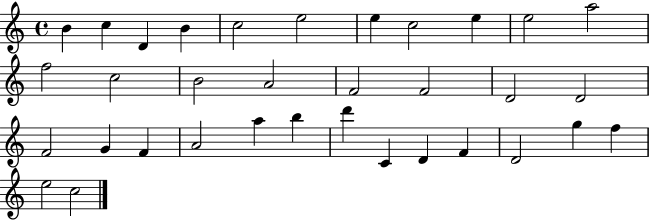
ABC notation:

X:1
T:
M:C
L:1/8
K:C
B2 c2 D2 B2 | c4 e4 | e2 c4 e2 | e4 a4 |
f4 c4 | B4 A4 | F4 F4 | D4 D4 |
F4 G2 F2 | A4 a2 b2 | d'2 C2 D2 F2 | D4 g2 f2 |
e4 c4 |]